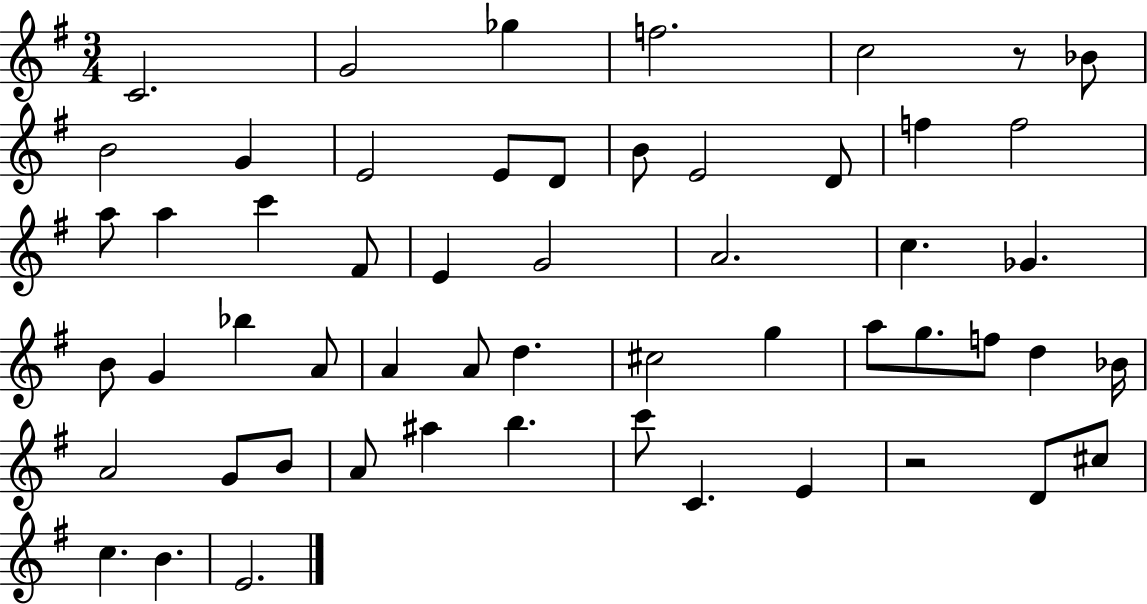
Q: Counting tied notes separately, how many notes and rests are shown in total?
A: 55